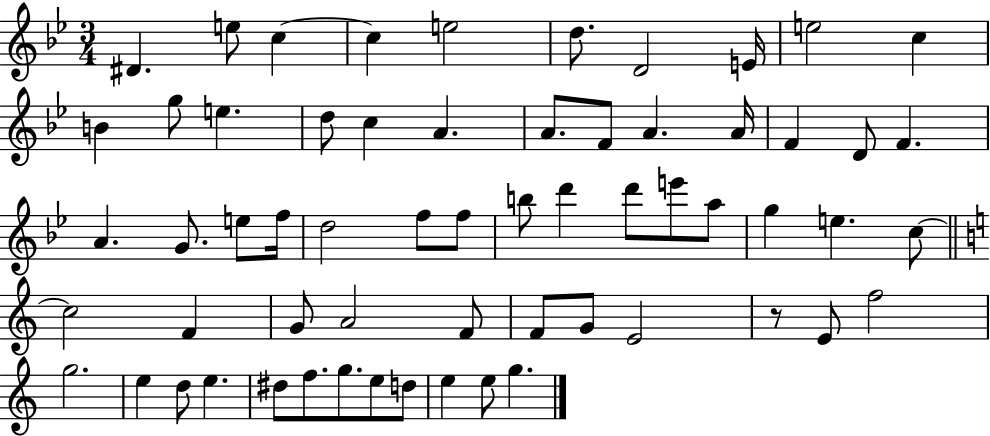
D#4/q. E5/e C5/q C5/q E5/h D5/e. D4/h E4/s E5/h C5/q B4/q G5/e E5/q. D5/e C5/q A4/q. A4/e. F4/e A4/q. A4/s F4/q D4/e F4/q. A4/q. G4/e. E5/e F5/s D5/h F5/e F5/e B5/e D6/q D6/e E6/e A5/e G5/q E5/q. C5/e C5/h F4/q G4/e A4/h F4/e F4/e G4/e E4/h R/e E4/e F5/h G5/h. E5/q D5/e E5/q. D#5/e F5/e. G5/e. E5/e D5/e E5/q E5/e G5/q.